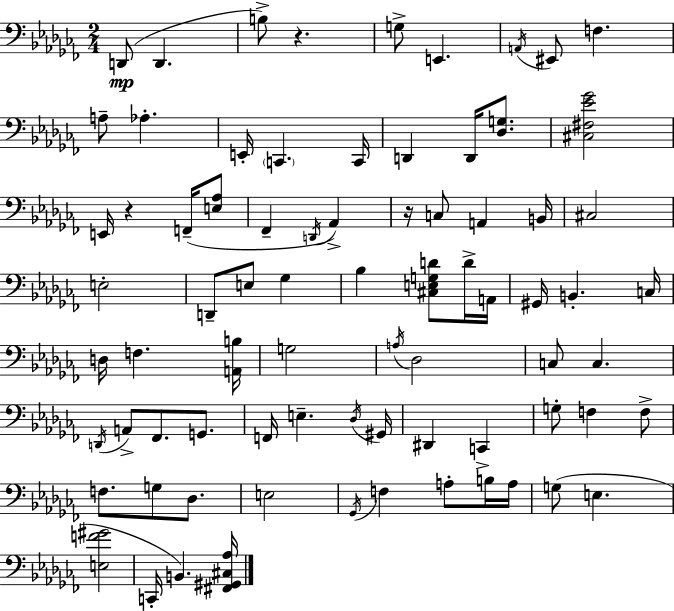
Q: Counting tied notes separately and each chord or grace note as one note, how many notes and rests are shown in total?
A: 77